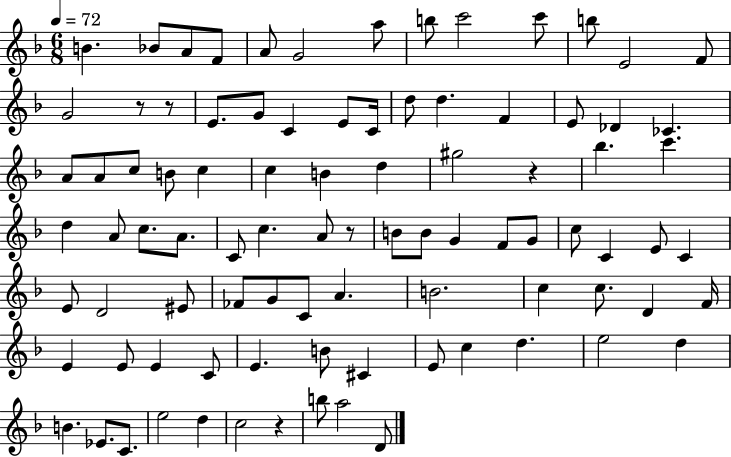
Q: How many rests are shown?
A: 5